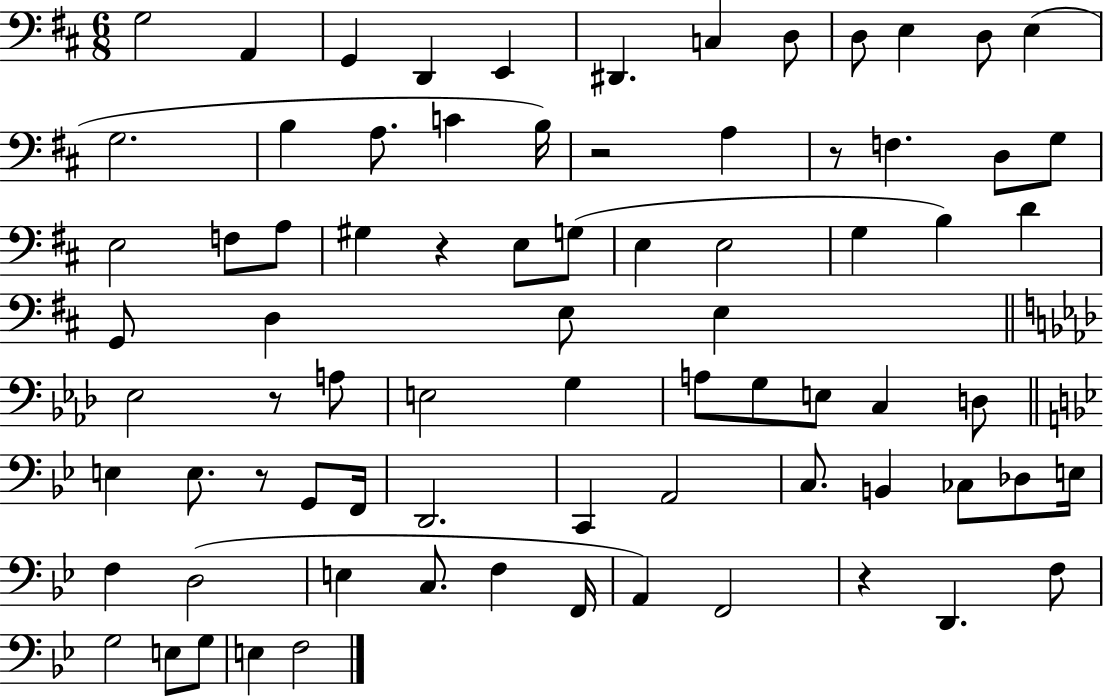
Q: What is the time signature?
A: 6/8